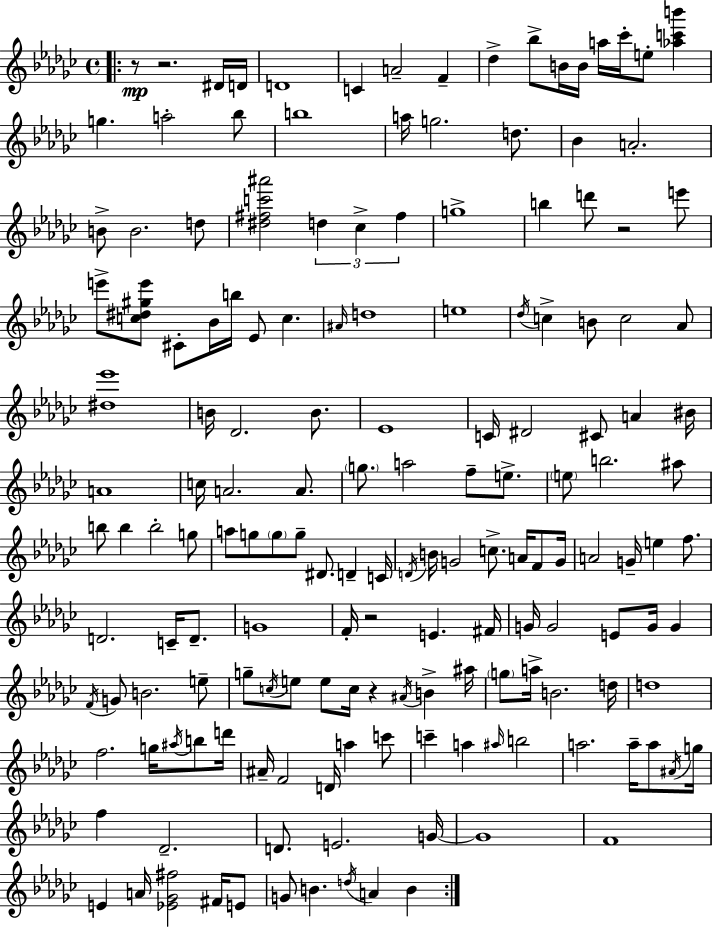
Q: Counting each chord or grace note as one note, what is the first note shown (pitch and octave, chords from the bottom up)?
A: D#4